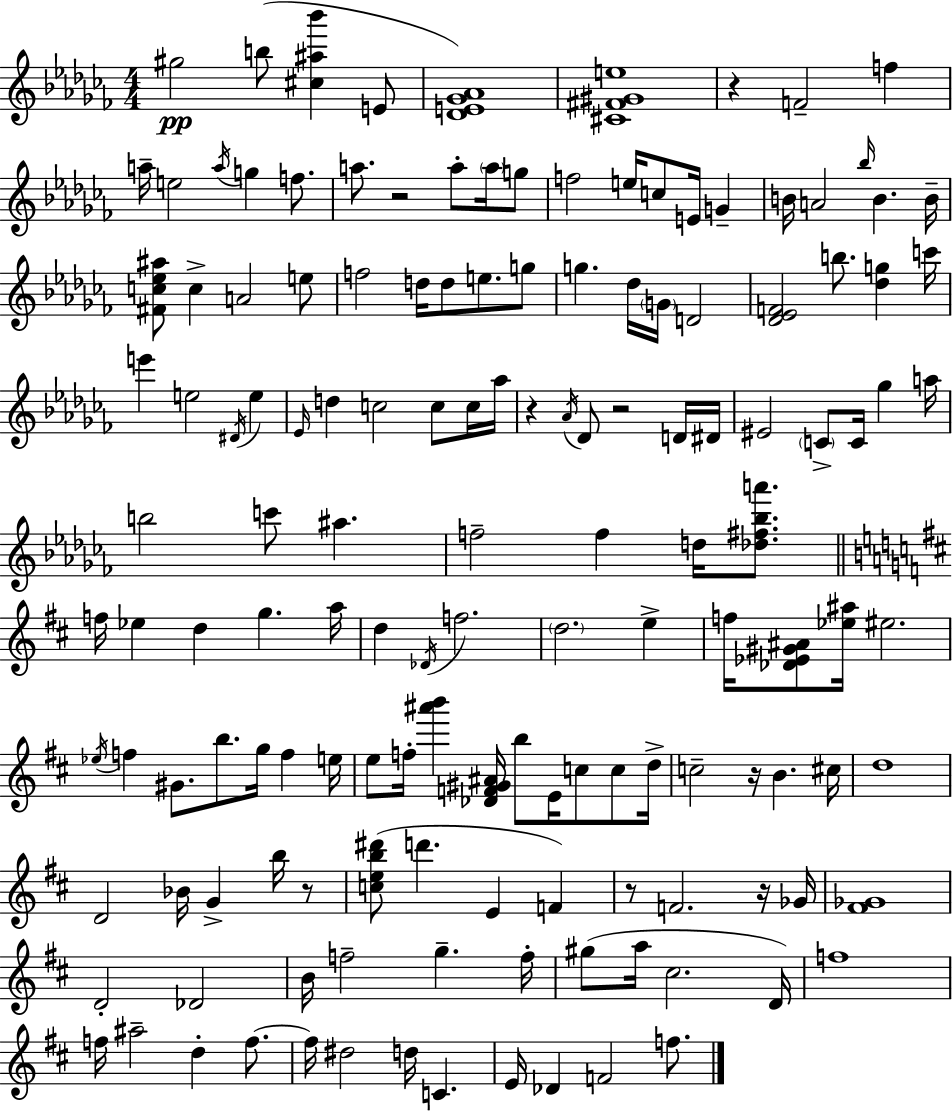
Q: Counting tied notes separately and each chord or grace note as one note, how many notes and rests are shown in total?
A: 146